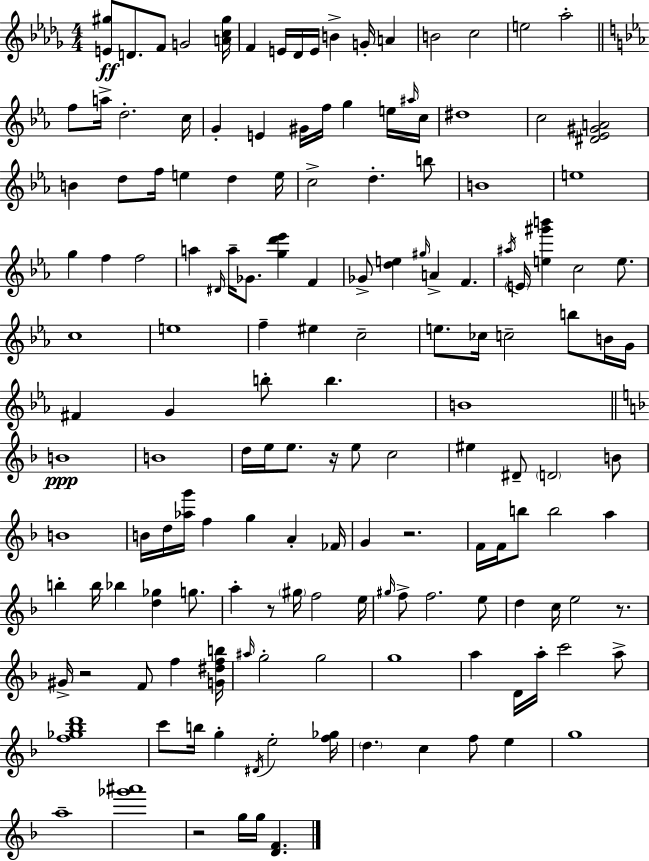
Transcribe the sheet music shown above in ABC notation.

X:1
T:
M:4/4
L:1/8
K:Bbm
!ff![=E^g] =D3/2 F =G4 [=Ac^g]/2 | F2 =E/2 D/2 =E/2 !accent!=B2 .=G/2 =A2 | =B4 c4 | =e4 .a4 ||
K:Eb
f !accent!=a/2 .d6 c/2 | .G2 =E2 ^G/2 f/2 =g2 =e/2 {^a/2} c/2 | ^d8 | c4 [^DE^G=A]4 |
=B2 d f/2 =e2 d2 =e/2 | !accent!c4 .d3 =b | =B8 | =e8 |
g2 f2 f4 | =a2 {^D/2} !tenuto!=a/2 _G3/2 [=g=d'e']2 F2 | !accent!_G [d=e]2 {^g/2} !accent!=A2 F3 | {/^a/2} =E/2 [=e^g'=b']2 c4 =e3/2 |
c8 | =e8 | !tenuto!f2 ^e2 !tenuto!c4 | =e3/2 _c/2 !tenuto!=c4 =b =B/2 G/2 |
^F2 G2 .=b =b3 | =B8 ||
K:Dm
!ppp!=B8 | =B8 | d/2 e/2 e3/2 z/2 e c4 | ^e2 !tenuto!^D =D4 =B |
=B8 | =B/2 d/2 [_ag']/2 f2 g2 .=A2 _F/2 | G2 z6 | F/2 F/2 =b =b4 a2 |
.=b2 =b/2 _b2 [d_g]2 =g3/2 | .a2 z ^g/2 f4 e/2 | {^g/2} !accent!f f6 e | d2 c/2 e4 z3/2 |
!accent!^G/2 z4 F f2 [=G^df=b]/2 | {^a/2} .g4 g4 | g8 | a2 D/2 .a/2 c'4 !accent!a |
[f_gbd']8 | c' =b/2 .g2 {/^D/2} .e4 [f_g]/2 | d3 c2 f e2 | g8 |
!tenuto!a8 | [_g'^a']8 | z4 g/2 g/2 [DF]3 |]